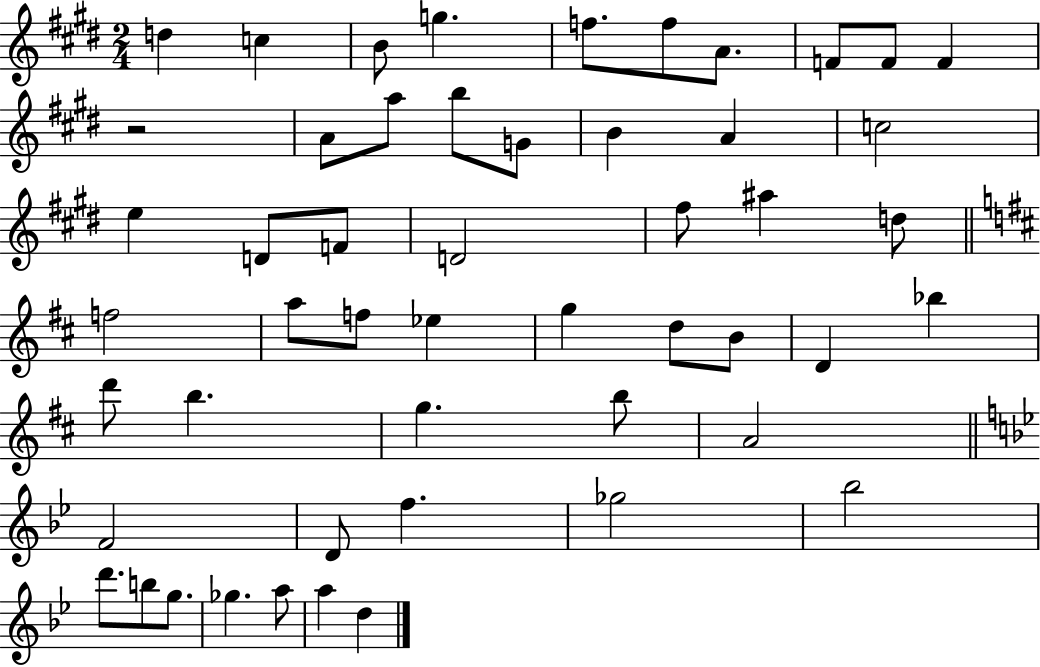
X:1
T:
M:2/4
L:1/8
K:E
=d2 =c2 | B =g3 | =f3/2 =f A3/2 | =F =F =F2 |
z4 | A a b =G | B2 A2 | =c4 |
e2 =D =F | =D4 | f ^a2 =d ||
K:D
=f4 | a =f _e2 | g2 d B | D2 _b2 |
d' b3 | g3 b | A4 ||
K:Bb
F4 | D f3 | _g4 | b4 |
d'3/2 =b g3/2 | _g3 a | a2 d2 |]